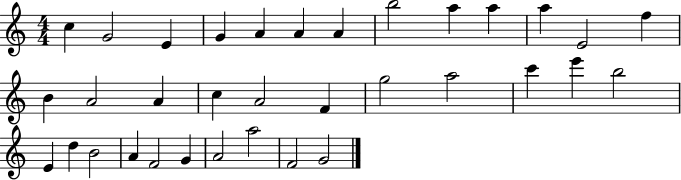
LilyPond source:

{
  \clef treble
  \numericTimeSignature
  \time 4/4
  \key c \major
  c''4 g'2 e'4 | g'4 a'4 a'4 a'4 | b''2 a''4 a''4 | a''4 e'2 f''4 | \break b'4 a'2 a'4 | c''4 a'2 f'4 | g''2 a''2 | c'''4 e'''4 b''2 | \break e'4 d''4 b'2 | a'4 f'2 g'4 | a'2 a''2 | f'2 g'2 | \break \bar "|."
}